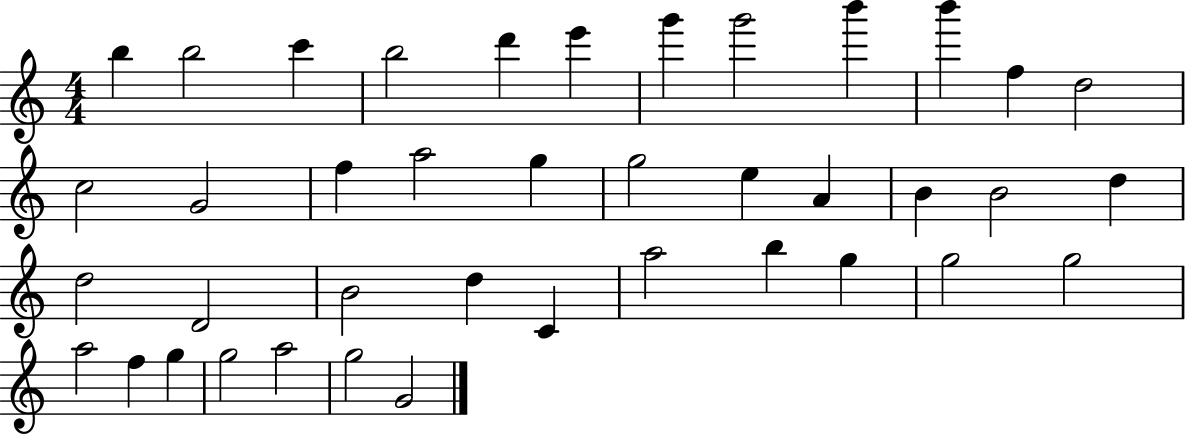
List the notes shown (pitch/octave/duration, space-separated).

B5/q B5/h C6/q B5/h D6/q E6/q G6/q G6/h B6/q B6/q F5/q D5/h C5/h G4/h F5/q A5/h G5/q G5/h E5/q A4/q B4/q B4/h D5/q D5/h D4/h B4/h D5/q C4/q A5/h B5/q G5/q G5/h G5/h A5/h F5/q G5/q G5/h A5/h G5/h G4/h